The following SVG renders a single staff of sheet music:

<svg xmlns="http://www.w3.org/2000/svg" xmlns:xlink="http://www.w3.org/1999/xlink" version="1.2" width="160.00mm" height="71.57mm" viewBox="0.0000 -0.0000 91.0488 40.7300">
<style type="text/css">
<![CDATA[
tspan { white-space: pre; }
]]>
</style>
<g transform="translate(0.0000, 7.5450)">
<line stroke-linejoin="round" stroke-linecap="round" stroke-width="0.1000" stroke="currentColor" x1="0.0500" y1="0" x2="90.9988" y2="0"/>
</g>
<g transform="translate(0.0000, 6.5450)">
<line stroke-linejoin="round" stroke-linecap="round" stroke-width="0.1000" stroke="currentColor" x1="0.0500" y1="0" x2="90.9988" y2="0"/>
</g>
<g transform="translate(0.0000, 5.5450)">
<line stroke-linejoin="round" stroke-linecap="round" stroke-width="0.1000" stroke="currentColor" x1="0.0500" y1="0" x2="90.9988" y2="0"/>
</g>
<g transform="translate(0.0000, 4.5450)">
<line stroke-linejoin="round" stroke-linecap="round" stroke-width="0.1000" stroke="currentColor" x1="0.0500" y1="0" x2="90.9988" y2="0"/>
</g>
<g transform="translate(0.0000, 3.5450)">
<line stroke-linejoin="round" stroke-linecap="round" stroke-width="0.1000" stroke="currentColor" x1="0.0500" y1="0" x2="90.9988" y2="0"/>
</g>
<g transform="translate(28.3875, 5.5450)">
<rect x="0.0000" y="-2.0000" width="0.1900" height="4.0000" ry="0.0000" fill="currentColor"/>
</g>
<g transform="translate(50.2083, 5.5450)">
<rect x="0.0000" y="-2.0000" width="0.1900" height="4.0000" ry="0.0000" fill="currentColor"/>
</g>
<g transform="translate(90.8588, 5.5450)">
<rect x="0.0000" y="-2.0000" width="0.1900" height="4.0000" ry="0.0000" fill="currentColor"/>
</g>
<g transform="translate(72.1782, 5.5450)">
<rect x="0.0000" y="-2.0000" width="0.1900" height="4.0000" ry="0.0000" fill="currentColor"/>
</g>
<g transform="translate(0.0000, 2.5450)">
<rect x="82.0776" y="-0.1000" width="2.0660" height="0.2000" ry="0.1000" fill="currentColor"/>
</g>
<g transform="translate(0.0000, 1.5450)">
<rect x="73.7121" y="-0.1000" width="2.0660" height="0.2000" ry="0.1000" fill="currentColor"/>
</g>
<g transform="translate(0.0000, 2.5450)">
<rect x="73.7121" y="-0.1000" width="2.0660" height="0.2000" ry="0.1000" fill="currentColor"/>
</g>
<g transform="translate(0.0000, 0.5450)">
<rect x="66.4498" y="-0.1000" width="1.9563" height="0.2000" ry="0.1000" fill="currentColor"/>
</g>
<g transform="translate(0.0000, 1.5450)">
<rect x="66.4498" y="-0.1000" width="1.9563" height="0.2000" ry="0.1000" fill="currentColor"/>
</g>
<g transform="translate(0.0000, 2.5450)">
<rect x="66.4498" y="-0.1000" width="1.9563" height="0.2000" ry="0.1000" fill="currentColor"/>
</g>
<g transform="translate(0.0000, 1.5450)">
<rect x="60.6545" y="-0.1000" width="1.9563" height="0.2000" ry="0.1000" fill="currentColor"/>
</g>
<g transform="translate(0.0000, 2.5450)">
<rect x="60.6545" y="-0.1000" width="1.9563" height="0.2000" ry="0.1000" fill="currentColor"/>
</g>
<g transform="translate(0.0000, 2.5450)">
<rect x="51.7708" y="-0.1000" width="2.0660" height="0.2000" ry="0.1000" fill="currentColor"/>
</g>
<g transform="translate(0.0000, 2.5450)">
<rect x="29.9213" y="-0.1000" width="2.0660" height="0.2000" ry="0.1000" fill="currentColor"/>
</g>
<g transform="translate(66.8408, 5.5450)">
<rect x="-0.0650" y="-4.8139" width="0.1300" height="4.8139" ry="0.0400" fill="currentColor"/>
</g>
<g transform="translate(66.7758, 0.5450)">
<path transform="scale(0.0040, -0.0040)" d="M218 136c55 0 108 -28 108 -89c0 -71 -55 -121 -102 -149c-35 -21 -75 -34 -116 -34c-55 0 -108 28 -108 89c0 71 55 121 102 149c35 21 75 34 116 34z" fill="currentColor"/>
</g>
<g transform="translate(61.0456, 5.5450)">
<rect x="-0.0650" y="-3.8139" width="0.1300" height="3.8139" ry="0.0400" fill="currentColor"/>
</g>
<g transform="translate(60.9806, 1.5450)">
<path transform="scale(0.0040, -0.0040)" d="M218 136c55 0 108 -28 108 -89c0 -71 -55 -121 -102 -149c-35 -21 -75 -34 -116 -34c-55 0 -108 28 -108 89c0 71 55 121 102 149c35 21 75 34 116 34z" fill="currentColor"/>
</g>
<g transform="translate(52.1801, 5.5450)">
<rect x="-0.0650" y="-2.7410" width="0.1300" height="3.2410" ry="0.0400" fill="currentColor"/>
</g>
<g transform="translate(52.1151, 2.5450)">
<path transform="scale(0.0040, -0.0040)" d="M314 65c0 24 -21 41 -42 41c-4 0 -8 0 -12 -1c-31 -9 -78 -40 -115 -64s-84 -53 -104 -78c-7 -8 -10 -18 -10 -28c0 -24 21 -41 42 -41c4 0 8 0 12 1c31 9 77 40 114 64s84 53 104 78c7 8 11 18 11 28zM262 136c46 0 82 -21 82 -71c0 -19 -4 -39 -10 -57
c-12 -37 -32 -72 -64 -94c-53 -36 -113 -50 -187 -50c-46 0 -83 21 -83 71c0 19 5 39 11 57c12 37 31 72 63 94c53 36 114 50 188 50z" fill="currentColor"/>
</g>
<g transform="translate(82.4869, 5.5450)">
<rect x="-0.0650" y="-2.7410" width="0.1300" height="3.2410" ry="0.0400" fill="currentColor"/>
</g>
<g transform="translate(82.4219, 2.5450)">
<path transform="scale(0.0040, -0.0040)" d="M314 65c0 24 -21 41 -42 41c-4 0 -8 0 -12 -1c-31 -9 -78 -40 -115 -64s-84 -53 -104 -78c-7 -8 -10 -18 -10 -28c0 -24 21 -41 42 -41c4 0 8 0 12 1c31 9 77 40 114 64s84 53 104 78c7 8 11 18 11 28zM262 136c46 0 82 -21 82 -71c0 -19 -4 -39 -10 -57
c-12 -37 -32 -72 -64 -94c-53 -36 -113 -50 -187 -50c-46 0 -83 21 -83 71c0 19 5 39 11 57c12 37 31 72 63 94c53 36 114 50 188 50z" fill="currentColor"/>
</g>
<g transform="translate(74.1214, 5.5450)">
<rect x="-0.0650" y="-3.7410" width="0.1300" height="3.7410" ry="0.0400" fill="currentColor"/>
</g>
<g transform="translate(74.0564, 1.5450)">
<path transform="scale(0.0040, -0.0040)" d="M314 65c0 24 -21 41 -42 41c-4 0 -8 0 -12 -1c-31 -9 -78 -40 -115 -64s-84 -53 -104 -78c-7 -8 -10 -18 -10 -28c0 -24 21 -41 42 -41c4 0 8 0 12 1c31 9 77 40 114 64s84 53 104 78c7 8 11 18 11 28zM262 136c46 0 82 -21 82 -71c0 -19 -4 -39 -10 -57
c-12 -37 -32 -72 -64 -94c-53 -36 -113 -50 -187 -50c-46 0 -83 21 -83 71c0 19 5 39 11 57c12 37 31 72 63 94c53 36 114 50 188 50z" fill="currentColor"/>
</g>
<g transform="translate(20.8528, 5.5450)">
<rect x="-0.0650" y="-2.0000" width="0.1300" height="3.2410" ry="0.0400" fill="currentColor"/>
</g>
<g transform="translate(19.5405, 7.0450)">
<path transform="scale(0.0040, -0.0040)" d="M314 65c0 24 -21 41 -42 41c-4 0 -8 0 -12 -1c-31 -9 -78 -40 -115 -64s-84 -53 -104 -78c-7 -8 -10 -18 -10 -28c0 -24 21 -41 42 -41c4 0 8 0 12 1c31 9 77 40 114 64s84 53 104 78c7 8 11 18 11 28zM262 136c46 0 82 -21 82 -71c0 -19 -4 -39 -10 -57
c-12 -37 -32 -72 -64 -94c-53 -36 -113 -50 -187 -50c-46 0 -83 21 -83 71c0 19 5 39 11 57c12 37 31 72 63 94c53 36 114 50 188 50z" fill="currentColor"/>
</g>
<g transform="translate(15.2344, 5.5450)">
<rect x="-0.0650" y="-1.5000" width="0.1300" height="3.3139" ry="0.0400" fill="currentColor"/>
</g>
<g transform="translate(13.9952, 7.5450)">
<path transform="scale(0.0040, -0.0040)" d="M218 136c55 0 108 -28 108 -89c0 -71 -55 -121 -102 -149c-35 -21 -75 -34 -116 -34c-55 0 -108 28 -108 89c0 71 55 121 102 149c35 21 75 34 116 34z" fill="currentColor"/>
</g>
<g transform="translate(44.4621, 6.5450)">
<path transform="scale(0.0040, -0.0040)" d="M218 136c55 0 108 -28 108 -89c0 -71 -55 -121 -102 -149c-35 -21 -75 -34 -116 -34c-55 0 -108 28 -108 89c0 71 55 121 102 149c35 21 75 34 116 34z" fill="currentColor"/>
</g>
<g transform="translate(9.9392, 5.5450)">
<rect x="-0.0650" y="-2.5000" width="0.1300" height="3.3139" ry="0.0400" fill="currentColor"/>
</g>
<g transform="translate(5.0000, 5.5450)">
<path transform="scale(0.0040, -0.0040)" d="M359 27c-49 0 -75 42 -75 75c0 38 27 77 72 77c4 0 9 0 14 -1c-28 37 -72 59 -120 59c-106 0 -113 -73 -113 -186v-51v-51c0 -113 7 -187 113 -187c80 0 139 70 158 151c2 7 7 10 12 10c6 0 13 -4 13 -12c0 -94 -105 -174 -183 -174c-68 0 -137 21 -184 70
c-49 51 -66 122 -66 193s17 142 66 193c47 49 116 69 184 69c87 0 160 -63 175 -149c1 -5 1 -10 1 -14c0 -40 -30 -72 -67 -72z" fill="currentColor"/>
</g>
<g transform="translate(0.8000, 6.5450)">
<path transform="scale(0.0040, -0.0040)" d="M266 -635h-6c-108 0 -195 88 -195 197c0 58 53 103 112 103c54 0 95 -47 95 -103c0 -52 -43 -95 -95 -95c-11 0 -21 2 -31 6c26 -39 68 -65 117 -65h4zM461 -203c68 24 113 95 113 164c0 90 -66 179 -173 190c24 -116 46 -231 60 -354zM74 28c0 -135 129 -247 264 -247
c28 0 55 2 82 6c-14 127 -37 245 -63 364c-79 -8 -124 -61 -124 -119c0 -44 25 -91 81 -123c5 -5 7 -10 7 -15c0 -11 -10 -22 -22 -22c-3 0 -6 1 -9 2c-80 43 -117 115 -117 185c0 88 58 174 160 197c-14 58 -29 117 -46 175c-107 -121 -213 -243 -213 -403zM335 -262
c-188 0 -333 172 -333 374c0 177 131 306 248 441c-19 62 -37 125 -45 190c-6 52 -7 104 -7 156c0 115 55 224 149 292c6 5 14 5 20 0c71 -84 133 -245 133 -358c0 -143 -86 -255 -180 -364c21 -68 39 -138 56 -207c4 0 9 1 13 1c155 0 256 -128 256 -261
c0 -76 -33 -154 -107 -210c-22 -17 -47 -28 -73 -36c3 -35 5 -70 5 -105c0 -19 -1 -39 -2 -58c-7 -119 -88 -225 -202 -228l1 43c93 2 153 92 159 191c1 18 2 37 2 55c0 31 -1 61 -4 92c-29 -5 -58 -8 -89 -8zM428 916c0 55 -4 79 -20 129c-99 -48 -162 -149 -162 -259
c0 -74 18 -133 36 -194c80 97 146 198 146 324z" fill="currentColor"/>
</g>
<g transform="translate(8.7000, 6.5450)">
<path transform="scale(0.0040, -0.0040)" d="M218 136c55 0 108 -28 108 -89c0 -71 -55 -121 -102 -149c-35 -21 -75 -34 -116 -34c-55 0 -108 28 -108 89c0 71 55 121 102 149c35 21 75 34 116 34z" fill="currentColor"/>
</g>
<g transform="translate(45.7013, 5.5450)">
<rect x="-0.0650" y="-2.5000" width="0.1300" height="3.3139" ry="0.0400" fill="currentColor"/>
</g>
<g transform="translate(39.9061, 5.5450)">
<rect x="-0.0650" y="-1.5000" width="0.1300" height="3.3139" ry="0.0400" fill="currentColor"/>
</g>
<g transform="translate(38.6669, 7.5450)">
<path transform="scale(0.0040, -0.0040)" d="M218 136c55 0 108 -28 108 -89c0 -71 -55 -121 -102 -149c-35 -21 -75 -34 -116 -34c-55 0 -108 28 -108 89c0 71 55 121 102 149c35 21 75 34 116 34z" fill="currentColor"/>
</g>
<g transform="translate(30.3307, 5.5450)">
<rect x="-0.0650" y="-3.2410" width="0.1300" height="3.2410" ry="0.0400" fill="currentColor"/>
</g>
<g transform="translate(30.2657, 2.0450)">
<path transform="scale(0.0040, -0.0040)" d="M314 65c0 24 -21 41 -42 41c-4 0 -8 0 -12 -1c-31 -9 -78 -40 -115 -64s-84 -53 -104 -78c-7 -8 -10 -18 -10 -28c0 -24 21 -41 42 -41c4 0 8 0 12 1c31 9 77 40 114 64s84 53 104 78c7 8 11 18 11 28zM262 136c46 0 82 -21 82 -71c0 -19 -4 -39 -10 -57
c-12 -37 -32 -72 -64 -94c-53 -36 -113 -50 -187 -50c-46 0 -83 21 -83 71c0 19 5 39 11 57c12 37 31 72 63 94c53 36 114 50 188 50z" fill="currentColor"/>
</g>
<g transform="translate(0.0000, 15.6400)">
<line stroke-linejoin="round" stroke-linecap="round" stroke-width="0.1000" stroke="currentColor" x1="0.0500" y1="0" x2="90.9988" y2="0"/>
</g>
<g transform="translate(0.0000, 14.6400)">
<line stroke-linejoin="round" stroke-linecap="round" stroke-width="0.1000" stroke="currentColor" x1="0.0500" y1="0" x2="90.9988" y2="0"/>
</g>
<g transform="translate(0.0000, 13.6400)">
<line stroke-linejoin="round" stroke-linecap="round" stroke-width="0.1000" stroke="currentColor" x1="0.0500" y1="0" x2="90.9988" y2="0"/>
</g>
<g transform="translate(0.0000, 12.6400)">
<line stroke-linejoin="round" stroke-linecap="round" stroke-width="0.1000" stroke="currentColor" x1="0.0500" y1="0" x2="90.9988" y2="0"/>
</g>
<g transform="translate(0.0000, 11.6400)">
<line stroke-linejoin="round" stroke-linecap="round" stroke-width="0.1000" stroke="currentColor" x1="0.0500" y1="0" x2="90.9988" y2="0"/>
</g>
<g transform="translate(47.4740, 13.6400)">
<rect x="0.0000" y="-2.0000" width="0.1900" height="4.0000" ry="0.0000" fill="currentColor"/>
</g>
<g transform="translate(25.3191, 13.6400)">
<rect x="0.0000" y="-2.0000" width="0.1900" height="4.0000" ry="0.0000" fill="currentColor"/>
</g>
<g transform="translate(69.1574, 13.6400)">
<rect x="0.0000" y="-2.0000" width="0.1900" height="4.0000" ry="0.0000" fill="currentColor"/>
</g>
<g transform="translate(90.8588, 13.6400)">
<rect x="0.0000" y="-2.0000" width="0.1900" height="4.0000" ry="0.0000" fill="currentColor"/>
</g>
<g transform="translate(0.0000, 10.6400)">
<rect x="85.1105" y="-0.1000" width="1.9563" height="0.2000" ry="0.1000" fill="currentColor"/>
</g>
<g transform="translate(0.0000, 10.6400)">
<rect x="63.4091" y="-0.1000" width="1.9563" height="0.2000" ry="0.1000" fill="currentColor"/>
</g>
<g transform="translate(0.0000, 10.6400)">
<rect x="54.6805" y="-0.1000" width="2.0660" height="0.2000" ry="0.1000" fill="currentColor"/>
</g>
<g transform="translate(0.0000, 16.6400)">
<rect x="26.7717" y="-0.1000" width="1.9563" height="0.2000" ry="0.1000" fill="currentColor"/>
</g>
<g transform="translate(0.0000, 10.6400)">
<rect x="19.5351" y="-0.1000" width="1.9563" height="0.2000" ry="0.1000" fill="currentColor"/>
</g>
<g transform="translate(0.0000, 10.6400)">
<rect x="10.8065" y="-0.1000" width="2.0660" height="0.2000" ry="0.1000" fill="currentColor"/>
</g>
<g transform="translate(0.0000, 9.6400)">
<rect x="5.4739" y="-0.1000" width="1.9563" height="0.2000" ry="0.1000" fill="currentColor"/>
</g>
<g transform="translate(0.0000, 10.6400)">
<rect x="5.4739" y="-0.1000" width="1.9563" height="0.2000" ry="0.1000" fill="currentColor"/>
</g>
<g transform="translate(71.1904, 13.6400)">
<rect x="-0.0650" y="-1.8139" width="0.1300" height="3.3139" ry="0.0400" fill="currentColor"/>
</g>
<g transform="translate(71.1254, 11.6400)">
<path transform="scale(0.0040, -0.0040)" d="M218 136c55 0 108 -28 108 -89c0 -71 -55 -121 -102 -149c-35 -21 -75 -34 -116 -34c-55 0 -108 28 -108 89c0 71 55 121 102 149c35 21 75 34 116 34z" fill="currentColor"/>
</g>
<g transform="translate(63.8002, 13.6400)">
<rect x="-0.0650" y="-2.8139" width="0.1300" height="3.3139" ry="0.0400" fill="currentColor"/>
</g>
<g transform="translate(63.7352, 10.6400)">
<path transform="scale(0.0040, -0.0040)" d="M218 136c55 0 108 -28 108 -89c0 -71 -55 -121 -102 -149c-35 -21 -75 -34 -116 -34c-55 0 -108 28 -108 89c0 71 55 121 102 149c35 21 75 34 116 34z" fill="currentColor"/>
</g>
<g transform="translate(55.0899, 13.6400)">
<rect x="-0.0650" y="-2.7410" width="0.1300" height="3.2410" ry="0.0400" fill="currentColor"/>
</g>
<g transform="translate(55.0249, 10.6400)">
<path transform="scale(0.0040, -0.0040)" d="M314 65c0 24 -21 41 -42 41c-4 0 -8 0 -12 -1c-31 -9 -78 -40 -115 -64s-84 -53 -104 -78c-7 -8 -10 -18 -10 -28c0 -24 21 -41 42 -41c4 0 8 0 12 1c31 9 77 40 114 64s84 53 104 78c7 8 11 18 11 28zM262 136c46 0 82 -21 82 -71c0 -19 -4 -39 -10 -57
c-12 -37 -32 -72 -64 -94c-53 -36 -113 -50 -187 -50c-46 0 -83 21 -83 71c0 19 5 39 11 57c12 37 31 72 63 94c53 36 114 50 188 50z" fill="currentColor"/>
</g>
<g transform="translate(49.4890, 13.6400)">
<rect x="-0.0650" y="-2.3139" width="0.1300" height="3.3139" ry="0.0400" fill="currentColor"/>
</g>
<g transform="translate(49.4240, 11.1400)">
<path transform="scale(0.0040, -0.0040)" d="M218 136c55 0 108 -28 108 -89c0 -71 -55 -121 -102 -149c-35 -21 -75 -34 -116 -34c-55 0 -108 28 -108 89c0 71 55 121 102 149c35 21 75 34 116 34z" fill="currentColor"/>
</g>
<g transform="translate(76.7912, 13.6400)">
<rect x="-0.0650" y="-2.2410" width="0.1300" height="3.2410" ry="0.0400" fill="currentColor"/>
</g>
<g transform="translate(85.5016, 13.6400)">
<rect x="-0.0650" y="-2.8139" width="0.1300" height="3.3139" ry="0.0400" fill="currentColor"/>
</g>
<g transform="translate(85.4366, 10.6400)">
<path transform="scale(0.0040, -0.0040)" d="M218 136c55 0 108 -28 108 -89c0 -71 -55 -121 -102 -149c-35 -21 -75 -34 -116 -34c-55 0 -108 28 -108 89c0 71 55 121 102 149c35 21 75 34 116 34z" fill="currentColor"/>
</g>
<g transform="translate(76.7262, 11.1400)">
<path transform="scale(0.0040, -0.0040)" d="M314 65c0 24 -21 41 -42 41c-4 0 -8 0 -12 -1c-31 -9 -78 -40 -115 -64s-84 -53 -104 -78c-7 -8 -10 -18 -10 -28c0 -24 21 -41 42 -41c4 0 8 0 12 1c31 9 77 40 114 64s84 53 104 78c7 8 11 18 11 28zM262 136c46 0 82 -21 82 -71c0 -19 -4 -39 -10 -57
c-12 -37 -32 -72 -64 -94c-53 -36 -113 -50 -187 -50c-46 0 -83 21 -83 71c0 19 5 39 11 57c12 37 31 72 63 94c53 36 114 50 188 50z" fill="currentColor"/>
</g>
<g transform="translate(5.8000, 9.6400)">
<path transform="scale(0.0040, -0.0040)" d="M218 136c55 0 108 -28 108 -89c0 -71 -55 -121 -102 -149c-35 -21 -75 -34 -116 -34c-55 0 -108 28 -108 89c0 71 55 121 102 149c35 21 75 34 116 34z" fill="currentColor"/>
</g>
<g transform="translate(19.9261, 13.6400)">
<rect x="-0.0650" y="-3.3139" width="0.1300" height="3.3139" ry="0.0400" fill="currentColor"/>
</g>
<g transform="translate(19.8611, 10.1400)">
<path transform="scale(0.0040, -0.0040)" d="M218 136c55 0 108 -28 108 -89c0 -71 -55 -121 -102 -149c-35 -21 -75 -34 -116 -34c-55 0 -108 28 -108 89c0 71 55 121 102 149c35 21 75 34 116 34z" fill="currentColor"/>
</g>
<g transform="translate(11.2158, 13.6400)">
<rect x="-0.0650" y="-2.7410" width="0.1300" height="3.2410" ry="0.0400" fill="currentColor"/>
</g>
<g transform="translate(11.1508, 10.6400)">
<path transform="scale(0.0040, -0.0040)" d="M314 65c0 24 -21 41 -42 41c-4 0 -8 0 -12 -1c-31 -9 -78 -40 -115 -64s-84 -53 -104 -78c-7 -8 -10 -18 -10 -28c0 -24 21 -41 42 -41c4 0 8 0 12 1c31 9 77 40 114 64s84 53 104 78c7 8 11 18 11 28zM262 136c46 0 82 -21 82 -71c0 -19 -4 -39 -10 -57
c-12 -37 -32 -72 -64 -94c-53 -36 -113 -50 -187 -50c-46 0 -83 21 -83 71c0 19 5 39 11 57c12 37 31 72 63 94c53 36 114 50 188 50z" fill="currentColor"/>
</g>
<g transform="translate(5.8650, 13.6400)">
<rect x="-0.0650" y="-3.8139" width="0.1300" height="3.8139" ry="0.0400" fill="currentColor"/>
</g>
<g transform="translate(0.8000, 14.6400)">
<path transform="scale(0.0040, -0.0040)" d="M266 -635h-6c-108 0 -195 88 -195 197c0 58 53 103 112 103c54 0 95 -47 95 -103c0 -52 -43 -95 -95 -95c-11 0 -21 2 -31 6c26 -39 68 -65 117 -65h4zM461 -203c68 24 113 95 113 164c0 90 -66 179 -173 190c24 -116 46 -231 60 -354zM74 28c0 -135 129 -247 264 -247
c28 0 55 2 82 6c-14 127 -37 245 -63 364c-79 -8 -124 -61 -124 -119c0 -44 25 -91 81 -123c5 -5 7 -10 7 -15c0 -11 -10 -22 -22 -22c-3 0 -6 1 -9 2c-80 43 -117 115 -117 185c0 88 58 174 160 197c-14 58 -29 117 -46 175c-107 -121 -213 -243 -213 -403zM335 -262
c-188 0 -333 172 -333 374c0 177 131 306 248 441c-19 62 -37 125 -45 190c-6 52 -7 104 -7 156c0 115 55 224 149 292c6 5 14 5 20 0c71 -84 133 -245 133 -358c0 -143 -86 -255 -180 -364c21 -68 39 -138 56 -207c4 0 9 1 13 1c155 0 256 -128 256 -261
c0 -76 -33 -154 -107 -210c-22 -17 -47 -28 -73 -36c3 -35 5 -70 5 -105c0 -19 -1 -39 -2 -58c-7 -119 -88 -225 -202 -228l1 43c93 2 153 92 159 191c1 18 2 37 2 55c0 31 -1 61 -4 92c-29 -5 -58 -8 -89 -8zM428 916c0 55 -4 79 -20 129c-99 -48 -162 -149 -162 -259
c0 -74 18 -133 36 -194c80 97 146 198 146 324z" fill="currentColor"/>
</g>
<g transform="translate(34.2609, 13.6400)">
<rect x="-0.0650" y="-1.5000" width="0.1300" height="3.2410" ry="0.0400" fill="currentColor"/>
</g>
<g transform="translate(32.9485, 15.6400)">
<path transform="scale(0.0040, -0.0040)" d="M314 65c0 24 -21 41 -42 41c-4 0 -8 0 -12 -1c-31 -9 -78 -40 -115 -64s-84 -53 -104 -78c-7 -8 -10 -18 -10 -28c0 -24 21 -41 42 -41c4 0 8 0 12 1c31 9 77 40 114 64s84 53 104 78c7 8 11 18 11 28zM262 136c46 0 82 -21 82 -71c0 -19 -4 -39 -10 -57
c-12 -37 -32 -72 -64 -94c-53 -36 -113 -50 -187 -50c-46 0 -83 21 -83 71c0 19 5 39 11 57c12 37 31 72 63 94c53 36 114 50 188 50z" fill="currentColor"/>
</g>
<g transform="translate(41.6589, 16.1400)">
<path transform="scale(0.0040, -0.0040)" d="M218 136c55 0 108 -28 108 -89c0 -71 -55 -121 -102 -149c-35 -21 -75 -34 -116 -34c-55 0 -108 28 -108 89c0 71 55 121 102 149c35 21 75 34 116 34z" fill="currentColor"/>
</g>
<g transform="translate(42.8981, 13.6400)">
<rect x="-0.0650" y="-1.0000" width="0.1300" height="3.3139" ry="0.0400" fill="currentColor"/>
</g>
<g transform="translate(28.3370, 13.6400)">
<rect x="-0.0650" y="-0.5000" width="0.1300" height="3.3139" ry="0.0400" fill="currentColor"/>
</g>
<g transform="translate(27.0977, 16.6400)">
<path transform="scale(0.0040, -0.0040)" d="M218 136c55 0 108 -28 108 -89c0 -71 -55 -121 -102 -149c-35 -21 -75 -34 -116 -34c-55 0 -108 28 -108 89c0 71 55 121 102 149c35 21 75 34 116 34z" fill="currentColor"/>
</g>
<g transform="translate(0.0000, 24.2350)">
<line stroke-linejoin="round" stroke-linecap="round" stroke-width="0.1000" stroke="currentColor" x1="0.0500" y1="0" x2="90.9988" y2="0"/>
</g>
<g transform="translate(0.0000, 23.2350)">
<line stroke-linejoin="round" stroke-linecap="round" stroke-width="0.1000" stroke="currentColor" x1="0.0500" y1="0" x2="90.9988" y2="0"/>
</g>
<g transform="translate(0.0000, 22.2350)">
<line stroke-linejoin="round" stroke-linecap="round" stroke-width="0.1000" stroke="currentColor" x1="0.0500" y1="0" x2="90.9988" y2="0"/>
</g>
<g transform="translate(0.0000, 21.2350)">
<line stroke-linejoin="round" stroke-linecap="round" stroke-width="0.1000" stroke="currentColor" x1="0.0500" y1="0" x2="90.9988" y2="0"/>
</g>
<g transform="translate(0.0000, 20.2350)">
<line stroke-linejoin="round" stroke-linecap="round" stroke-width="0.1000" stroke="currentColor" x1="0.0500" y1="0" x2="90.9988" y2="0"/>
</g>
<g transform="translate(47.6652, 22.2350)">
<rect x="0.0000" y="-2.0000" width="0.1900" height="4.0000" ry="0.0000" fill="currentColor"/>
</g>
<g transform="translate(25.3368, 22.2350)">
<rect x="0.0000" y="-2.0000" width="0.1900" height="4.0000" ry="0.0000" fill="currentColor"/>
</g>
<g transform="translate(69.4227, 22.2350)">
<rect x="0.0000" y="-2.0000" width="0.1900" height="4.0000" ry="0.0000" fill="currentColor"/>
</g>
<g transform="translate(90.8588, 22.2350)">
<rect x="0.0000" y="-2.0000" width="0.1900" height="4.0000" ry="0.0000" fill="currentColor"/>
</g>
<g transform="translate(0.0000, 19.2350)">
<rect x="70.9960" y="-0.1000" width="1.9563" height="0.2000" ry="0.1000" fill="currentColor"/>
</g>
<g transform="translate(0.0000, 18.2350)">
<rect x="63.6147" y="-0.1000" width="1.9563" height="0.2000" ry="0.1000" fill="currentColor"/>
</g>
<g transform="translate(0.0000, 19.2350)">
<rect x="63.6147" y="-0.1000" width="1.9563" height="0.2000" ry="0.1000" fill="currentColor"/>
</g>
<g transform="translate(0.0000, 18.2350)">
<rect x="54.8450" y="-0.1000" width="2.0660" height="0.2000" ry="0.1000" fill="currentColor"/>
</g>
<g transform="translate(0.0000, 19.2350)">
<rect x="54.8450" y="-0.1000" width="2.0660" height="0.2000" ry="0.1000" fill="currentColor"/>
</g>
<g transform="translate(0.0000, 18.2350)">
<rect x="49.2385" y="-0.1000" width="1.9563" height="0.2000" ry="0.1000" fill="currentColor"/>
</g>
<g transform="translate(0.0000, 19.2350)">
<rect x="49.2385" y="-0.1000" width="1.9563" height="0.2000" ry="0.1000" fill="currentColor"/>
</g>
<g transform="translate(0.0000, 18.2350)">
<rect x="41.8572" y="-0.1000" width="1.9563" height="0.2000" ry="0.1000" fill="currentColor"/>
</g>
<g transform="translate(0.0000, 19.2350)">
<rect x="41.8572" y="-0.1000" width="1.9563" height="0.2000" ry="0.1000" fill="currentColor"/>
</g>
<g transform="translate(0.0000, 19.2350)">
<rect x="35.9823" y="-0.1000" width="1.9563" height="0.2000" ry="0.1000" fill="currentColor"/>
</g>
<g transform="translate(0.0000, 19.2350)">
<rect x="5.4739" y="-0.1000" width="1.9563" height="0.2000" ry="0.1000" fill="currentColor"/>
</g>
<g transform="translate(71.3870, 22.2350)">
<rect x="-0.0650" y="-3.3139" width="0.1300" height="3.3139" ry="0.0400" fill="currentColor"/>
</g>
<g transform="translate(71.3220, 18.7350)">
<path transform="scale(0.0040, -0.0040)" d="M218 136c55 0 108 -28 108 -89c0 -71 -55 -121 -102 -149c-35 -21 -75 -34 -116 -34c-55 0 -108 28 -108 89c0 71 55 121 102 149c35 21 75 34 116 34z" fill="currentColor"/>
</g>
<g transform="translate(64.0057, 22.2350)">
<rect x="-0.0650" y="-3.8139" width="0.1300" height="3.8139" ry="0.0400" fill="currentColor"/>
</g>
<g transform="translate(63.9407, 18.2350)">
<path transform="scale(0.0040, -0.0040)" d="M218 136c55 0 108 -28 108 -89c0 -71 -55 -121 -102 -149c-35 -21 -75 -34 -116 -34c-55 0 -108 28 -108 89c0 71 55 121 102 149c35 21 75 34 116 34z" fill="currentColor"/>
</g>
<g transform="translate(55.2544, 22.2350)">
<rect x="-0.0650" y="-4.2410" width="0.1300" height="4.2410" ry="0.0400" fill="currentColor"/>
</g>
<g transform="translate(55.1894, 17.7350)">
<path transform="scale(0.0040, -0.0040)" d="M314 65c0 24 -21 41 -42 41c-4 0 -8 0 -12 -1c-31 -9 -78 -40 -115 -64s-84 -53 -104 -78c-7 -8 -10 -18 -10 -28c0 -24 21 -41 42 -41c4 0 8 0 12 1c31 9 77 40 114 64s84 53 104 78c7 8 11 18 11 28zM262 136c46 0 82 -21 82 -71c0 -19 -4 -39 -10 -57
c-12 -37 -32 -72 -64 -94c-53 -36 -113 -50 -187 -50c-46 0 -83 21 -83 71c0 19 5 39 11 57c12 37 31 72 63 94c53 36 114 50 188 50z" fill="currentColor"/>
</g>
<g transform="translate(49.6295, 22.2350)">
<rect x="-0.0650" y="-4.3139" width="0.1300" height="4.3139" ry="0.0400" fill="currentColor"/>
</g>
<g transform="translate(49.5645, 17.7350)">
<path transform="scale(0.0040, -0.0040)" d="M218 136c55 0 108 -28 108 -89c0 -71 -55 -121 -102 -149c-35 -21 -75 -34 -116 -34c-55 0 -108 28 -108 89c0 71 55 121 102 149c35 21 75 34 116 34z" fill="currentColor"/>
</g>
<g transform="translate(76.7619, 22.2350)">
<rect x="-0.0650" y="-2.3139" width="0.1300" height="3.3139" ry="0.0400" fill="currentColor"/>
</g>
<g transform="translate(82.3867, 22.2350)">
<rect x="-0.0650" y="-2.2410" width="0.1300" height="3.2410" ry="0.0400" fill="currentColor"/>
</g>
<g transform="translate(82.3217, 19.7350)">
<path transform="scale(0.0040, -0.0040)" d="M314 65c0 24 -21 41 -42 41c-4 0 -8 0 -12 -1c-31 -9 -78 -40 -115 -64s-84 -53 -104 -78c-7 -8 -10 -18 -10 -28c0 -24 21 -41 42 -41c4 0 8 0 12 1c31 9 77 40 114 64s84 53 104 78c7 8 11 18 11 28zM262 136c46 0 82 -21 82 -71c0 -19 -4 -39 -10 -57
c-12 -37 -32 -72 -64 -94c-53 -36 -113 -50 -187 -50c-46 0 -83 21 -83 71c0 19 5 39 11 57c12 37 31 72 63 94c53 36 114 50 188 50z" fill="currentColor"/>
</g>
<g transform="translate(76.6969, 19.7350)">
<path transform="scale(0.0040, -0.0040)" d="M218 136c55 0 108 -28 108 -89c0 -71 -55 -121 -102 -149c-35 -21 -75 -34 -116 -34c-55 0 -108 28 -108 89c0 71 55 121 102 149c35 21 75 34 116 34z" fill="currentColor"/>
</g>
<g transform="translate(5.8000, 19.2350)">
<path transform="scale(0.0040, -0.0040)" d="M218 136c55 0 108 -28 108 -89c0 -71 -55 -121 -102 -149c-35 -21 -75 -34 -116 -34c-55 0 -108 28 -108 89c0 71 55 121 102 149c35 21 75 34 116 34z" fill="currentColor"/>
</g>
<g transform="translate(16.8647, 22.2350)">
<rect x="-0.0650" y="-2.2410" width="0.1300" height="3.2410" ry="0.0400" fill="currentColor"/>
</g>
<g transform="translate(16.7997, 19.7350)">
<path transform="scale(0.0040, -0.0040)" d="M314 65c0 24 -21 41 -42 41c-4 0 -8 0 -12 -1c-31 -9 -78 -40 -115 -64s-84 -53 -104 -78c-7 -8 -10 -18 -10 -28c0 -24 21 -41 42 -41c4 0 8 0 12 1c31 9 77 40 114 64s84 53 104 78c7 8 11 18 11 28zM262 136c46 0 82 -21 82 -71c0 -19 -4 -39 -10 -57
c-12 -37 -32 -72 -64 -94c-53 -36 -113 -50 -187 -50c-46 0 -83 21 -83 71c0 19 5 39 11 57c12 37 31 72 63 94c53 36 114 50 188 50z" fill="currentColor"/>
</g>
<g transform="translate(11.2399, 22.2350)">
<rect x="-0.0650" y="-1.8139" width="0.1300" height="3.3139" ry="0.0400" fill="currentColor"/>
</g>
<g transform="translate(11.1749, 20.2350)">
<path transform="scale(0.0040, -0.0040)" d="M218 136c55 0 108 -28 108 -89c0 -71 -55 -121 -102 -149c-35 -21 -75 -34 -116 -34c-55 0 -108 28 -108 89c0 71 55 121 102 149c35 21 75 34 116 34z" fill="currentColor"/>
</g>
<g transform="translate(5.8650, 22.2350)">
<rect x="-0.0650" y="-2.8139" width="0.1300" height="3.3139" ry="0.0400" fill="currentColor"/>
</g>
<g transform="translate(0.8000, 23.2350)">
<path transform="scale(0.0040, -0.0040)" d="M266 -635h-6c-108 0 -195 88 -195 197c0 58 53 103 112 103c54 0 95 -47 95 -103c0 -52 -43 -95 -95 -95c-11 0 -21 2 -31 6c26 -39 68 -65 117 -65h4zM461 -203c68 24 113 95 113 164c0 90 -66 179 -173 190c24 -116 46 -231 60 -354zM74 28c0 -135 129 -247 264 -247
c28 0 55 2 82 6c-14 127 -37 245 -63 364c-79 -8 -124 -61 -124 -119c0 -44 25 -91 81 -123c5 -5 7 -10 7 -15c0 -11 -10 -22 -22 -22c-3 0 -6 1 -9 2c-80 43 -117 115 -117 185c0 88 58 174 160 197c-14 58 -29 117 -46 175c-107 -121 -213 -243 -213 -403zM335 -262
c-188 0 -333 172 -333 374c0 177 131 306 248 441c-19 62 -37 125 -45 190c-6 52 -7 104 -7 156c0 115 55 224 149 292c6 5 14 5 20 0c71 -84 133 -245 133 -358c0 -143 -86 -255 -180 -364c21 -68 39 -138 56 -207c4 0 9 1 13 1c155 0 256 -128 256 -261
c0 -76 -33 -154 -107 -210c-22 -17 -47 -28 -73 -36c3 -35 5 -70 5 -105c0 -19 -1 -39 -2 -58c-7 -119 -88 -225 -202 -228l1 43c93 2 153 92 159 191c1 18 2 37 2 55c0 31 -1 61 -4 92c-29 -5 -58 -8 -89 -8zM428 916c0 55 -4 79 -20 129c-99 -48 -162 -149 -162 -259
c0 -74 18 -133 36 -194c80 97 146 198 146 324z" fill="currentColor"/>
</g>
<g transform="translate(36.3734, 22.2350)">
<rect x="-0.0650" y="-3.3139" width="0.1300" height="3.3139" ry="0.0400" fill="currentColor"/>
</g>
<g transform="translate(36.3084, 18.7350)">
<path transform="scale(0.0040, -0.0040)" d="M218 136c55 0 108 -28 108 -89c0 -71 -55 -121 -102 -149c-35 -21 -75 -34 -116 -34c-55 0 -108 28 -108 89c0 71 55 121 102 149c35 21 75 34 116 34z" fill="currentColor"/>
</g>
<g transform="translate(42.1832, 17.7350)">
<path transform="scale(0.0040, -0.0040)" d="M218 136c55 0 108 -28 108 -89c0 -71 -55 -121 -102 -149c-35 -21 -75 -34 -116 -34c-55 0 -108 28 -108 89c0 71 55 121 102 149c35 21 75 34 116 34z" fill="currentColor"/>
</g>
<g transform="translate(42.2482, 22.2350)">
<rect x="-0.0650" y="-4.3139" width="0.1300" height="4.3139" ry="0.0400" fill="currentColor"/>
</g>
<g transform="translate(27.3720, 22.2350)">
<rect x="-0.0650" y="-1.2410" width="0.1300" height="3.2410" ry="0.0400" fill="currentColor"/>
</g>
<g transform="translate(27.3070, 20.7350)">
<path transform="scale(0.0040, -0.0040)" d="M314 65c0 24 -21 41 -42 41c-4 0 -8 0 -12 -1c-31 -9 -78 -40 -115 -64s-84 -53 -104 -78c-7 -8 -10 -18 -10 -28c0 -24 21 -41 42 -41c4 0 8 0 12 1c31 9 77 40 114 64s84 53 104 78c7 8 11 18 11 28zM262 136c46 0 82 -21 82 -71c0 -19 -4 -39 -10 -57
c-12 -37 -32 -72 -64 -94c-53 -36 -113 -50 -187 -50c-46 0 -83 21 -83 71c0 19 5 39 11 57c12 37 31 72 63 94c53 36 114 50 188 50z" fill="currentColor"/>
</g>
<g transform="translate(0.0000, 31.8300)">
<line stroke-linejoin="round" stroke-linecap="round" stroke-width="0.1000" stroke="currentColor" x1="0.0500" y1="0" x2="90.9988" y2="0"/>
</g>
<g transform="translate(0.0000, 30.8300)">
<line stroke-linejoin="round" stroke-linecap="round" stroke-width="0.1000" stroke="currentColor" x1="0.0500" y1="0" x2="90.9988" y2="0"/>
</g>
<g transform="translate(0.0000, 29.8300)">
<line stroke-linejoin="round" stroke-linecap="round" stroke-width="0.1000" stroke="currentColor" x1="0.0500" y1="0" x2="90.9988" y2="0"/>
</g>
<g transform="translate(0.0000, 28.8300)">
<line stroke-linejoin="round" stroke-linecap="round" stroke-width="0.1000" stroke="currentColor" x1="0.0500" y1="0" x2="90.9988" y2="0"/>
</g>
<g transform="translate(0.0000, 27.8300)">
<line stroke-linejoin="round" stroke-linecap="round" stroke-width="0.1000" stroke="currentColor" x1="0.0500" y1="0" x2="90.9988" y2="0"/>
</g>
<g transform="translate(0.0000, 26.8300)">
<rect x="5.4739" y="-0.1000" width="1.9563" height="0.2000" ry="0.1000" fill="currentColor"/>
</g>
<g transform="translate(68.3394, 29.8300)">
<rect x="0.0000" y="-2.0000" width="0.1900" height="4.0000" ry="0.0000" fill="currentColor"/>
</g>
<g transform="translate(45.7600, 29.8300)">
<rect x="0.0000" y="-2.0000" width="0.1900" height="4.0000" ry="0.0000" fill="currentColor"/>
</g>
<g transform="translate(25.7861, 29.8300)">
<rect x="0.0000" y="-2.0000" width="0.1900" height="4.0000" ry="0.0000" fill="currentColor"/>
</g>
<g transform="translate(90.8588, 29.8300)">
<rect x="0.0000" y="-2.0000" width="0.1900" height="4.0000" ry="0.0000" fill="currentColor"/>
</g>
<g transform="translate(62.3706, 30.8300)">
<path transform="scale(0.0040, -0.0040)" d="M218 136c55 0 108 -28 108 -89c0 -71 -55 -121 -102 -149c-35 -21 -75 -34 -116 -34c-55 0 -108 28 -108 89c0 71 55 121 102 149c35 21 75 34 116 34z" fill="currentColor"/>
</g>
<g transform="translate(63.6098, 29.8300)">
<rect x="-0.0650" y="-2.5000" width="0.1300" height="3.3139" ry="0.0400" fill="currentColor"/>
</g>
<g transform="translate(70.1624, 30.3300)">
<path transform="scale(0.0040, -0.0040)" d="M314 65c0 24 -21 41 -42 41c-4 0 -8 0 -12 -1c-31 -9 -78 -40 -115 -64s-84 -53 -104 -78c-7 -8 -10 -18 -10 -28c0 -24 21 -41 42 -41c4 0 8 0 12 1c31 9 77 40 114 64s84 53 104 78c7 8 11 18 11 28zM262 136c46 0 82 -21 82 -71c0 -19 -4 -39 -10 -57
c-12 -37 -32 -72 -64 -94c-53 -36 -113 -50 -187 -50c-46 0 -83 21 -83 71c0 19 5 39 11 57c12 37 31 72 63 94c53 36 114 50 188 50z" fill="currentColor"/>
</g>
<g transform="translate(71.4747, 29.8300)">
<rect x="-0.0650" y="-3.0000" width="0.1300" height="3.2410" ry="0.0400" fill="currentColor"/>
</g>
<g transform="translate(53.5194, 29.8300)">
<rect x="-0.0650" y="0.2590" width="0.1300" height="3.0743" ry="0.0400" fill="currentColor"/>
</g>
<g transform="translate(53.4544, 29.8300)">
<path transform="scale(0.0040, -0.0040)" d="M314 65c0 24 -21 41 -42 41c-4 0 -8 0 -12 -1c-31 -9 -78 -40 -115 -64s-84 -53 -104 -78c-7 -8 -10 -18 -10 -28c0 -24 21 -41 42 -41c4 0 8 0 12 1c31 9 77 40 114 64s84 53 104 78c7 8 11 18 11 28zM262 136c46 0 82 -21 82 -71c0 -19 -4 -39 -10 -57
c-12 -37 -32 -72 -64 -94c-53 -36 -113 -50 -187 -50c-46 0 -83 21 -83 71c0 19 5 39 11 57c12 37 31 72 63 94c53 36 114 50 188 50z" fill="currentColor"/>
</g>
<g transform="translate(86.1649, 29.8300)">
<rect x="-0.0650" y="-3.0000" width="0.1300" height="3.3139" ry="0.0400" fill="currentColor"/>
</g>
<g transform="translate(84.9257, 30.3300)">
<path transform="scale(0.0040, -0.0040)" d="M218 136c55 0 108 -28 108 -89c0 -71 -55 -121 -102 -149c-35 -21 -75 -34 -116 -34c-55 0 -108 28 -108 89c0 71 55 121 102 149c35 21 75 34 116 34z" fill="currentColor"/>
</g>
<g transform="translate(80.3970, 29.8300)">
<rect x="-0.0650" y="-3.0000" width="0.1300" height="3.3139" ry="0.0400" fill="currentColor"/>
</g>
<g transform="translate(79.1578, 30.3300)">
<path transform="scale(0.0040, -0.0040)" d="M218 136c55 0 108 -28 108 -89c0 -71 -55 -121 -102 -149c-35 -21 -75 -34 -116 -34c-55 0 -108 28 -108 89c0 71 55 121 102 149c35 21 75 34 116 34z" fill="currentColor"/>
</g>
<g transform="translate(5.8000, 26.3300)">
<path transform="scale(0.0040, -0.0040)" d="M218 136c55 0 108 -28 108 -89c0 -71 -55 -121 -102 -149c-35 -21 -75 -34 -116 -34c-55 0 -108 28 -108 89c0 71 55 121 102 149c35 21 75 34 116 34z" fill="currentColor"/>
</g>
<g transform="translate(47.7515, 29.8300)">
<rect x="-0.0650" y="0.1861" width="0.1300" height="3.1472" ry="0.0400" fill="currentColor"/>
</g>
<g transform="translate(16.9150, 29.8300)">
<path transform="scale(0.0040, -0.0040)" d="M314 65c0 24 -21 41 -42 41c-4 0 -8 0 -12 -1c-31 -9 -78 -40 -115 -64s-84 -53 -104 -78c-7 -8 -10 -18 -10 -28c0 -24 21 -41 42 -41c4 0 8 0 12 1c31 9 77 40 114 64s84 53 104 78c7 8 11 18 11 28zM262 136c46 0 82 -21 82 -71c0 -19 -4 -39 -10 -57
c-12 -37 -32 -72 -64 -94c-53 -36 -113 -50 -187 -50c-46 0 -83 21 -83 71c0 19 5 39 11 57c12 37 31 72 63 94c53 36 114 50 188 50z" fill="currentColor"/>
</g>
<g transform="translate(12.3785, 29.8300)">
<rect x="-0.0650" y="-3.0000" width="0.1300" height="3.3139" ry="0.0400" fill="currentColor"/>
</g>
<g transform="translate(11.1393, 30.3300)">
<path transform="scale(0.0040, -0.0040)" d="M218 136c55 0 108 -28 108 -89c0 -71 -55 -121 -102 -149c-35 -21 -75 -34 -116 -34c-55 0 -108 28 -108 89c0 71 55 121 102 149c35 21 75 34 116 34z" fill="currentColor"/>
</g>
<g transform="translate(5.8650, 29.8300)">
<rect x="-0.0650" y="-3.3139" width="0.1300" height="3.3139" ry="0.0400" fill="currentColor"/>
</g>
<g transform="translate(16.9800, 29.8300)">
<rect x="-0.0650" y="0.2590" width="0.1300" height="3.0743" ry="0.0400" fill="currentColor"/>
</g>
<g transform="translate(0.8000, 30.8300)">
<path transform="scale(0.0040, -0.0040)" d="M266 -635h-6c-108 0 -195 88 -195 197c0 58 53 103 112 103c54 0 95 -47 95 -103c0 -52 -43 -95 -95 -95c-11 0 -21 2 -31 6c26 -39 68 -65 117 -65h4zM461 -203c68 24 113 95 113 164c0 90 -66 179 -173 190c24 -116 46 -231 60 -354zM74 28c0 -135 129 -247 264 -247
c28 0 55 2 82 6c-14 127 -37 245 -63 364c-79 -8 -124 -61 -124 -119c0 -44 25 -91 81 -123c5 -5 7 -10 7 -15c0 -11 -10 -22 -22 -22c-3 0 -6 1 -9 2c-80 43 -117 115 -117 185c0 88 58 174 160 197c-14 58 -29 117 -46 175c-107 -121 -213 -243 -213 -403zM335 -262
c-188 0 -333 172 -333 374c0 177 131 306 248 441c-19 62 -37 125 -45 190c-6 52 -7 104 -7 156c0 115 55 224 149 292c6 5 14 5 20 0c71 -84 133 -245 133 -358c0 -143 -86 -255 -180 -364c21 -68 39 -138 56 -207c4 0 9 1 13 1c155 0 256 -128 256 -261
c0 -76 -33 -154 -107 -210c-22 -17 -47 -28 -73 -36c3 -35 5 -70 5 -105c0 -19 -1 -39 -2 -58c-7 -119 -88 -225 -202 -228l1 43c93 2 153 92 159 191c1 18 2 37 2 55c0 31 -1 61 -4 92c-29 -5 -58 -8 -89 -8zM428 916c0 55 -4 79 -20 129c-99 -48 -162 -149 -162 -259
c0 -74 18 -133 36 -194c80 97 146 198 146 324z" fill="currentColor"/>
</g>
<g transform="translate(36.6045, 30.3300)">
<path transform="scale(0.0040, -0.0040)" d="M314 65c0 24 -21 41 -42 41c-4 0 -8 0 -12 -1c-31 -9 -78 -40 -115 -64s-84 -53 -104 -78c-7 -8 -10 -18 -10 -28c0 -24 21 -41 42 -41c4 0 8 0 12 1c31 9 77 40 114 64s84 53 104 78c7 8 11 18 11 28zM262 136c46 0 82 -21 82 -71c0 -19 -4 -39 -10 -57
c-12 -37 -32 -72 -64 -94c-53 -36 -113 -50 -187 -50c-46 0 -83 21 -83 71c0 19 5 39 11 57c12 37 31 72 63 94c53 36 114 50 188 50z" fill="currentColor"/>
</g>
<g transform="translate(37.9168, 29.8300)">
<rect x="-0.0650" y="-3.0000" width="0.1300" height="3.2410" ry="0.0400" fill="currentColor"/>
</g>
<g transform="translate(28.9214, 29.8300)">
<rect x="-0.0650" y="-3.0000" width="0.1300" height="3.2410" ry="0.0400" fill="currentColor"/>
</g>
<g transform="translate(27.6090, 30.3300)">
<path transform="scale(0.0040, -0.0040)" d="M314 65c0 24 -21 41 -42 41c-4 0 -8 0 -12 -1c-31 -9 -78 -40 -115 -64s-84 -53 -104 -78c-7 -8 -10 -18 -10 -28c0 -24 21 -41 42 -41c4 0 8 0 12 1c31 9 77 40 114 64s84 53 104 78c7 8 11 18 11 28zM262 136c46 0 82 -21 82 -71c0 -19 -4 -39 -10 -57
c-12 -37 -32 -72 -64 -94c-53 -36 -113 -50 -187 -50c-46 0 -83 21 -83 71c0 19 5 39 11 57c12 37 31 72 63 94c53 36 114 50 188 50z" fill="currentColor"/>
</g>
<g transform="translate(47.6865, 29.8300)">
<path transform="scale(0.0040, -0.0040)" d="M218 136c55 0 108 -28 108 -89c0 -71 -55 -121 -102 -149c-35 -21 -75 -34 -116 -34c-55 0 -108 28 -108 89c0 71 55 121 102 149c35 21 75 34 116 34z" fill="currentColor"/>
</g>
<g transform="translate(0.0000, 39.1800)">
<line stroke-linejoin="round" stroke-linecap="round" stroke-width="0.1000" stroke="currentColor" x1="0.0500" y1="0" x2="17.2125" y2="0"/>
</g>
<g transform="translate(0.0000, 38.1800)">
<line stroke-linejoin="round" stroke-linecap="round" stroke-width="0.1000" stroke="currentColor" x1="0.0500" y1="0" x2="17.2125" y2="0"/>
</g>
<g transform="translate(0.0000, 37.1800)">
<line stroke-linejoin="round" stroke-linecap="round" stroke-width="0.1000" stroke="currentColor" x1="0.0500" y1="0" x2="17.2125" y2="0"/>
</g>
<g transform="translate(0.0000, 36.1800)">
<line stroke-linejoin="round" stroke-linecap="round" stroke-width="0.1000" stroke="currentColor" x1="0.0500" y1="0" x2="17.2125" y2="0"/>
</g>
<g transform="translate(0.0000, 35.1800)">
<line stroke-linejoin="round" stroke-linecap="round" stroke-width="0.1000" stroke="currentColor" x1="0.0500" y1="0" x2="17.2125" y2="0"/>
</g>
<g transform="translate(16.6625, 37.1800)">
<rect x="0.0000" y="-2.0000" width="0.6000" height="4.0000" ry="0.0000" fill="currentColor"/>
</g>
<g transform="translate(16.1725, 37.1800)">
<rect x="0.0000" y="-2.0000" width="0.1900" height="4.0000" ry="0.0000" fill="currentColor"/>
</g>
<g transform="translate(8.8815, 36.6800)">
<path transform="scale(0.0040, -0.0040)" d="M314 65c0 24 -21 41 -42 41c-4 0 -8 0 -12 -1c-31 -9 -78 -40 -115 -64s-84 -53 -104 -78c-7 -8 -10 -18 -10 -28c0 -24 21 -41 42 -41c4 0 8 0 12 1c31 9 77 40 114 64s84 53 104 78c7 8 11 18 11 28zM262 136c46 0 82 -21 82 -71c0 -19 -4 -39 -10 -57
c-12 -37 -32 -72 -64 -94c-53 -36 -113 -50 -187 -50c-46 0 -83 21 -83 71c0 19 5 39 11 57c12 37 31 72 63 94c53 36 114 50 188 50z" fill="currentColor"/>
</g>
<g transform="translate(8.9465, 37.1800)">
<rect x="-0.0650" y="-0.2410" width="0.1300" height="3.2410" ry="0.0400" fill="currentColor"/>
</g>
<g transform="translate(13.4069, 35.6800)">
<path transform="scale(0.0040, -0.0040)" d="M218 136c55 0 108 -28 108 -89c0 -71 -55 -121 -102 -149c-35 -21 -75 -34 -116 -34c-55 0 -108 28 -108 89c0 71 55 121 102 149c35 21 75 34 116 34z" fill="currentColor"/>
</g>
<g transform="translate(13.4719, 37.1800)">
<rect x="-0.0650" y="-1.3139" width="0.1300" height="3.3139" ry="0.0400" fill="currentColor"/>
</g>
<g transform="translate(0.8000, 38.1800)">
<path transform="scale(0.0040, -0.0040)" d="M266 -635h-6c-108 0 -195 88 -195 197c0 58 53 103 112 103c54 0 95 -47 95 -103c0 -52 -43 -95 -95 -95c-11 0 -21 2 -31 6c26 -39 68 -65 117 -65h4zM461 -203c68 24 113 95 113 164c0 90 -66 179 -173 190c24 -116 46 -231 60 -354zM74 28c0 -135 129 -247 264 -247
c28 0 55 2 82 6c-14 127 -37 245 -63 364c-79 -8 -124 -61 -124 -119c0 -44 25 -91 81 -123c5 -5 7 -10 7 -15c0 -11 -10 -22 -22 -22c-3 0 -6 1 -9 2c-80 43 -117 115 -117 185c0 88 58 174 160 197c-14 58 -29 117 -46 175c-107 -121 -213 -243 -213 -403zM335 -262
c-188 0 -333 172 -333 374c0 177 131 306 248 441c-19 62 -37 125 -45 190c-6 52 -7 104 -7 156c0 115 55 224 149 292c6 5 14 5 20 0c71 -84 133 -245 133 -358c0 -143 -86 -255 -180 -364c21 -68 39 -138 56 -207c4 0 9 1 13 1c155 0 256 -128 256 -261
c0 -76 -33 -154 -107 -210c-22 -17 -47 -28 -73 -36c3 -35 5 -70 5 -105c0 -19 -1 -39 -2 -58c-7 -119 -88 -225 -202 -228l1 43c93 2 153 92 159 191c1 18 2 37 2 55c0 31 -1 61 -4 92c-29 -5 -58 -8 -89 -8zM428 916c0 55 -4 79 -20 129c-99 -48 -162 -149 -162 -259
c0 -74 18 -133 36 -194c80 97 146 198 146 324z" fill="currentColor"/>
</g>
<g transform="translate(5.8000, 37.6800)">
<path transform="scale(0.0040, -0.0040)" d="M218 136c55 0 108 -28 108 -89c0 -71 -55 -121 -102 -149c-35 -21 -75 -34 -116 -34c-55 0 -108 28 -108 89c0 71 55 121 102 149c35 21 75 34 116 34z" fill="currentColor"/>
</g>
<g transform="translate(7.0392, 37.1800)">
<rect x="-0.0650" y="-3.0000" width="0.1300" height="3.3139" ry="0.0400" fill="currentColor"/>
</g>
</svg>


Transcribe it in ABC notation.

X:1
T:
M:C
L:1/8
K:C
G2 E2 F4 | b4 E2 G2 | a4 c'2 e'2 | c'4 a4 |
c'2 a4 b2 | C2 E4 D2 | g2 a4 a2 | f2 g4 a2 |
a2 f2 g4 | e4 b2 d'2 | d'2 d'4 c'2 | b2 g2 g4 |
b2 A2 B4 | A4 A4 | B2 B4 G2 | A4 A2 A2 |
A2 c4 e2 |]